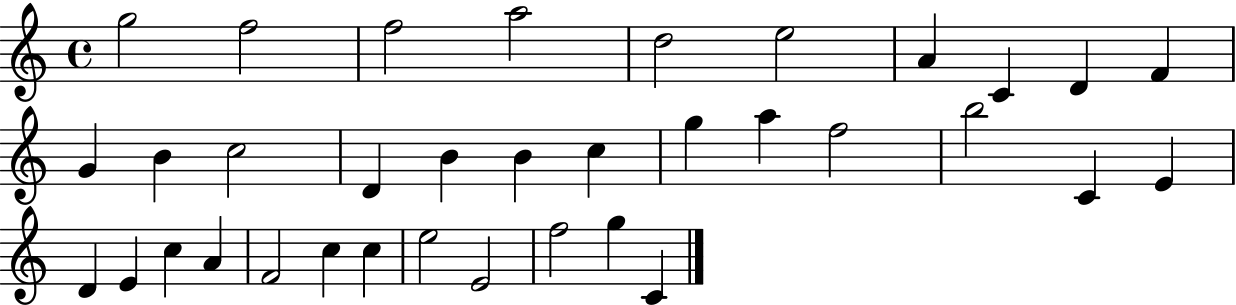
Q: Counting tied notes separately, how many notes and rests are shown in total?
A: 35